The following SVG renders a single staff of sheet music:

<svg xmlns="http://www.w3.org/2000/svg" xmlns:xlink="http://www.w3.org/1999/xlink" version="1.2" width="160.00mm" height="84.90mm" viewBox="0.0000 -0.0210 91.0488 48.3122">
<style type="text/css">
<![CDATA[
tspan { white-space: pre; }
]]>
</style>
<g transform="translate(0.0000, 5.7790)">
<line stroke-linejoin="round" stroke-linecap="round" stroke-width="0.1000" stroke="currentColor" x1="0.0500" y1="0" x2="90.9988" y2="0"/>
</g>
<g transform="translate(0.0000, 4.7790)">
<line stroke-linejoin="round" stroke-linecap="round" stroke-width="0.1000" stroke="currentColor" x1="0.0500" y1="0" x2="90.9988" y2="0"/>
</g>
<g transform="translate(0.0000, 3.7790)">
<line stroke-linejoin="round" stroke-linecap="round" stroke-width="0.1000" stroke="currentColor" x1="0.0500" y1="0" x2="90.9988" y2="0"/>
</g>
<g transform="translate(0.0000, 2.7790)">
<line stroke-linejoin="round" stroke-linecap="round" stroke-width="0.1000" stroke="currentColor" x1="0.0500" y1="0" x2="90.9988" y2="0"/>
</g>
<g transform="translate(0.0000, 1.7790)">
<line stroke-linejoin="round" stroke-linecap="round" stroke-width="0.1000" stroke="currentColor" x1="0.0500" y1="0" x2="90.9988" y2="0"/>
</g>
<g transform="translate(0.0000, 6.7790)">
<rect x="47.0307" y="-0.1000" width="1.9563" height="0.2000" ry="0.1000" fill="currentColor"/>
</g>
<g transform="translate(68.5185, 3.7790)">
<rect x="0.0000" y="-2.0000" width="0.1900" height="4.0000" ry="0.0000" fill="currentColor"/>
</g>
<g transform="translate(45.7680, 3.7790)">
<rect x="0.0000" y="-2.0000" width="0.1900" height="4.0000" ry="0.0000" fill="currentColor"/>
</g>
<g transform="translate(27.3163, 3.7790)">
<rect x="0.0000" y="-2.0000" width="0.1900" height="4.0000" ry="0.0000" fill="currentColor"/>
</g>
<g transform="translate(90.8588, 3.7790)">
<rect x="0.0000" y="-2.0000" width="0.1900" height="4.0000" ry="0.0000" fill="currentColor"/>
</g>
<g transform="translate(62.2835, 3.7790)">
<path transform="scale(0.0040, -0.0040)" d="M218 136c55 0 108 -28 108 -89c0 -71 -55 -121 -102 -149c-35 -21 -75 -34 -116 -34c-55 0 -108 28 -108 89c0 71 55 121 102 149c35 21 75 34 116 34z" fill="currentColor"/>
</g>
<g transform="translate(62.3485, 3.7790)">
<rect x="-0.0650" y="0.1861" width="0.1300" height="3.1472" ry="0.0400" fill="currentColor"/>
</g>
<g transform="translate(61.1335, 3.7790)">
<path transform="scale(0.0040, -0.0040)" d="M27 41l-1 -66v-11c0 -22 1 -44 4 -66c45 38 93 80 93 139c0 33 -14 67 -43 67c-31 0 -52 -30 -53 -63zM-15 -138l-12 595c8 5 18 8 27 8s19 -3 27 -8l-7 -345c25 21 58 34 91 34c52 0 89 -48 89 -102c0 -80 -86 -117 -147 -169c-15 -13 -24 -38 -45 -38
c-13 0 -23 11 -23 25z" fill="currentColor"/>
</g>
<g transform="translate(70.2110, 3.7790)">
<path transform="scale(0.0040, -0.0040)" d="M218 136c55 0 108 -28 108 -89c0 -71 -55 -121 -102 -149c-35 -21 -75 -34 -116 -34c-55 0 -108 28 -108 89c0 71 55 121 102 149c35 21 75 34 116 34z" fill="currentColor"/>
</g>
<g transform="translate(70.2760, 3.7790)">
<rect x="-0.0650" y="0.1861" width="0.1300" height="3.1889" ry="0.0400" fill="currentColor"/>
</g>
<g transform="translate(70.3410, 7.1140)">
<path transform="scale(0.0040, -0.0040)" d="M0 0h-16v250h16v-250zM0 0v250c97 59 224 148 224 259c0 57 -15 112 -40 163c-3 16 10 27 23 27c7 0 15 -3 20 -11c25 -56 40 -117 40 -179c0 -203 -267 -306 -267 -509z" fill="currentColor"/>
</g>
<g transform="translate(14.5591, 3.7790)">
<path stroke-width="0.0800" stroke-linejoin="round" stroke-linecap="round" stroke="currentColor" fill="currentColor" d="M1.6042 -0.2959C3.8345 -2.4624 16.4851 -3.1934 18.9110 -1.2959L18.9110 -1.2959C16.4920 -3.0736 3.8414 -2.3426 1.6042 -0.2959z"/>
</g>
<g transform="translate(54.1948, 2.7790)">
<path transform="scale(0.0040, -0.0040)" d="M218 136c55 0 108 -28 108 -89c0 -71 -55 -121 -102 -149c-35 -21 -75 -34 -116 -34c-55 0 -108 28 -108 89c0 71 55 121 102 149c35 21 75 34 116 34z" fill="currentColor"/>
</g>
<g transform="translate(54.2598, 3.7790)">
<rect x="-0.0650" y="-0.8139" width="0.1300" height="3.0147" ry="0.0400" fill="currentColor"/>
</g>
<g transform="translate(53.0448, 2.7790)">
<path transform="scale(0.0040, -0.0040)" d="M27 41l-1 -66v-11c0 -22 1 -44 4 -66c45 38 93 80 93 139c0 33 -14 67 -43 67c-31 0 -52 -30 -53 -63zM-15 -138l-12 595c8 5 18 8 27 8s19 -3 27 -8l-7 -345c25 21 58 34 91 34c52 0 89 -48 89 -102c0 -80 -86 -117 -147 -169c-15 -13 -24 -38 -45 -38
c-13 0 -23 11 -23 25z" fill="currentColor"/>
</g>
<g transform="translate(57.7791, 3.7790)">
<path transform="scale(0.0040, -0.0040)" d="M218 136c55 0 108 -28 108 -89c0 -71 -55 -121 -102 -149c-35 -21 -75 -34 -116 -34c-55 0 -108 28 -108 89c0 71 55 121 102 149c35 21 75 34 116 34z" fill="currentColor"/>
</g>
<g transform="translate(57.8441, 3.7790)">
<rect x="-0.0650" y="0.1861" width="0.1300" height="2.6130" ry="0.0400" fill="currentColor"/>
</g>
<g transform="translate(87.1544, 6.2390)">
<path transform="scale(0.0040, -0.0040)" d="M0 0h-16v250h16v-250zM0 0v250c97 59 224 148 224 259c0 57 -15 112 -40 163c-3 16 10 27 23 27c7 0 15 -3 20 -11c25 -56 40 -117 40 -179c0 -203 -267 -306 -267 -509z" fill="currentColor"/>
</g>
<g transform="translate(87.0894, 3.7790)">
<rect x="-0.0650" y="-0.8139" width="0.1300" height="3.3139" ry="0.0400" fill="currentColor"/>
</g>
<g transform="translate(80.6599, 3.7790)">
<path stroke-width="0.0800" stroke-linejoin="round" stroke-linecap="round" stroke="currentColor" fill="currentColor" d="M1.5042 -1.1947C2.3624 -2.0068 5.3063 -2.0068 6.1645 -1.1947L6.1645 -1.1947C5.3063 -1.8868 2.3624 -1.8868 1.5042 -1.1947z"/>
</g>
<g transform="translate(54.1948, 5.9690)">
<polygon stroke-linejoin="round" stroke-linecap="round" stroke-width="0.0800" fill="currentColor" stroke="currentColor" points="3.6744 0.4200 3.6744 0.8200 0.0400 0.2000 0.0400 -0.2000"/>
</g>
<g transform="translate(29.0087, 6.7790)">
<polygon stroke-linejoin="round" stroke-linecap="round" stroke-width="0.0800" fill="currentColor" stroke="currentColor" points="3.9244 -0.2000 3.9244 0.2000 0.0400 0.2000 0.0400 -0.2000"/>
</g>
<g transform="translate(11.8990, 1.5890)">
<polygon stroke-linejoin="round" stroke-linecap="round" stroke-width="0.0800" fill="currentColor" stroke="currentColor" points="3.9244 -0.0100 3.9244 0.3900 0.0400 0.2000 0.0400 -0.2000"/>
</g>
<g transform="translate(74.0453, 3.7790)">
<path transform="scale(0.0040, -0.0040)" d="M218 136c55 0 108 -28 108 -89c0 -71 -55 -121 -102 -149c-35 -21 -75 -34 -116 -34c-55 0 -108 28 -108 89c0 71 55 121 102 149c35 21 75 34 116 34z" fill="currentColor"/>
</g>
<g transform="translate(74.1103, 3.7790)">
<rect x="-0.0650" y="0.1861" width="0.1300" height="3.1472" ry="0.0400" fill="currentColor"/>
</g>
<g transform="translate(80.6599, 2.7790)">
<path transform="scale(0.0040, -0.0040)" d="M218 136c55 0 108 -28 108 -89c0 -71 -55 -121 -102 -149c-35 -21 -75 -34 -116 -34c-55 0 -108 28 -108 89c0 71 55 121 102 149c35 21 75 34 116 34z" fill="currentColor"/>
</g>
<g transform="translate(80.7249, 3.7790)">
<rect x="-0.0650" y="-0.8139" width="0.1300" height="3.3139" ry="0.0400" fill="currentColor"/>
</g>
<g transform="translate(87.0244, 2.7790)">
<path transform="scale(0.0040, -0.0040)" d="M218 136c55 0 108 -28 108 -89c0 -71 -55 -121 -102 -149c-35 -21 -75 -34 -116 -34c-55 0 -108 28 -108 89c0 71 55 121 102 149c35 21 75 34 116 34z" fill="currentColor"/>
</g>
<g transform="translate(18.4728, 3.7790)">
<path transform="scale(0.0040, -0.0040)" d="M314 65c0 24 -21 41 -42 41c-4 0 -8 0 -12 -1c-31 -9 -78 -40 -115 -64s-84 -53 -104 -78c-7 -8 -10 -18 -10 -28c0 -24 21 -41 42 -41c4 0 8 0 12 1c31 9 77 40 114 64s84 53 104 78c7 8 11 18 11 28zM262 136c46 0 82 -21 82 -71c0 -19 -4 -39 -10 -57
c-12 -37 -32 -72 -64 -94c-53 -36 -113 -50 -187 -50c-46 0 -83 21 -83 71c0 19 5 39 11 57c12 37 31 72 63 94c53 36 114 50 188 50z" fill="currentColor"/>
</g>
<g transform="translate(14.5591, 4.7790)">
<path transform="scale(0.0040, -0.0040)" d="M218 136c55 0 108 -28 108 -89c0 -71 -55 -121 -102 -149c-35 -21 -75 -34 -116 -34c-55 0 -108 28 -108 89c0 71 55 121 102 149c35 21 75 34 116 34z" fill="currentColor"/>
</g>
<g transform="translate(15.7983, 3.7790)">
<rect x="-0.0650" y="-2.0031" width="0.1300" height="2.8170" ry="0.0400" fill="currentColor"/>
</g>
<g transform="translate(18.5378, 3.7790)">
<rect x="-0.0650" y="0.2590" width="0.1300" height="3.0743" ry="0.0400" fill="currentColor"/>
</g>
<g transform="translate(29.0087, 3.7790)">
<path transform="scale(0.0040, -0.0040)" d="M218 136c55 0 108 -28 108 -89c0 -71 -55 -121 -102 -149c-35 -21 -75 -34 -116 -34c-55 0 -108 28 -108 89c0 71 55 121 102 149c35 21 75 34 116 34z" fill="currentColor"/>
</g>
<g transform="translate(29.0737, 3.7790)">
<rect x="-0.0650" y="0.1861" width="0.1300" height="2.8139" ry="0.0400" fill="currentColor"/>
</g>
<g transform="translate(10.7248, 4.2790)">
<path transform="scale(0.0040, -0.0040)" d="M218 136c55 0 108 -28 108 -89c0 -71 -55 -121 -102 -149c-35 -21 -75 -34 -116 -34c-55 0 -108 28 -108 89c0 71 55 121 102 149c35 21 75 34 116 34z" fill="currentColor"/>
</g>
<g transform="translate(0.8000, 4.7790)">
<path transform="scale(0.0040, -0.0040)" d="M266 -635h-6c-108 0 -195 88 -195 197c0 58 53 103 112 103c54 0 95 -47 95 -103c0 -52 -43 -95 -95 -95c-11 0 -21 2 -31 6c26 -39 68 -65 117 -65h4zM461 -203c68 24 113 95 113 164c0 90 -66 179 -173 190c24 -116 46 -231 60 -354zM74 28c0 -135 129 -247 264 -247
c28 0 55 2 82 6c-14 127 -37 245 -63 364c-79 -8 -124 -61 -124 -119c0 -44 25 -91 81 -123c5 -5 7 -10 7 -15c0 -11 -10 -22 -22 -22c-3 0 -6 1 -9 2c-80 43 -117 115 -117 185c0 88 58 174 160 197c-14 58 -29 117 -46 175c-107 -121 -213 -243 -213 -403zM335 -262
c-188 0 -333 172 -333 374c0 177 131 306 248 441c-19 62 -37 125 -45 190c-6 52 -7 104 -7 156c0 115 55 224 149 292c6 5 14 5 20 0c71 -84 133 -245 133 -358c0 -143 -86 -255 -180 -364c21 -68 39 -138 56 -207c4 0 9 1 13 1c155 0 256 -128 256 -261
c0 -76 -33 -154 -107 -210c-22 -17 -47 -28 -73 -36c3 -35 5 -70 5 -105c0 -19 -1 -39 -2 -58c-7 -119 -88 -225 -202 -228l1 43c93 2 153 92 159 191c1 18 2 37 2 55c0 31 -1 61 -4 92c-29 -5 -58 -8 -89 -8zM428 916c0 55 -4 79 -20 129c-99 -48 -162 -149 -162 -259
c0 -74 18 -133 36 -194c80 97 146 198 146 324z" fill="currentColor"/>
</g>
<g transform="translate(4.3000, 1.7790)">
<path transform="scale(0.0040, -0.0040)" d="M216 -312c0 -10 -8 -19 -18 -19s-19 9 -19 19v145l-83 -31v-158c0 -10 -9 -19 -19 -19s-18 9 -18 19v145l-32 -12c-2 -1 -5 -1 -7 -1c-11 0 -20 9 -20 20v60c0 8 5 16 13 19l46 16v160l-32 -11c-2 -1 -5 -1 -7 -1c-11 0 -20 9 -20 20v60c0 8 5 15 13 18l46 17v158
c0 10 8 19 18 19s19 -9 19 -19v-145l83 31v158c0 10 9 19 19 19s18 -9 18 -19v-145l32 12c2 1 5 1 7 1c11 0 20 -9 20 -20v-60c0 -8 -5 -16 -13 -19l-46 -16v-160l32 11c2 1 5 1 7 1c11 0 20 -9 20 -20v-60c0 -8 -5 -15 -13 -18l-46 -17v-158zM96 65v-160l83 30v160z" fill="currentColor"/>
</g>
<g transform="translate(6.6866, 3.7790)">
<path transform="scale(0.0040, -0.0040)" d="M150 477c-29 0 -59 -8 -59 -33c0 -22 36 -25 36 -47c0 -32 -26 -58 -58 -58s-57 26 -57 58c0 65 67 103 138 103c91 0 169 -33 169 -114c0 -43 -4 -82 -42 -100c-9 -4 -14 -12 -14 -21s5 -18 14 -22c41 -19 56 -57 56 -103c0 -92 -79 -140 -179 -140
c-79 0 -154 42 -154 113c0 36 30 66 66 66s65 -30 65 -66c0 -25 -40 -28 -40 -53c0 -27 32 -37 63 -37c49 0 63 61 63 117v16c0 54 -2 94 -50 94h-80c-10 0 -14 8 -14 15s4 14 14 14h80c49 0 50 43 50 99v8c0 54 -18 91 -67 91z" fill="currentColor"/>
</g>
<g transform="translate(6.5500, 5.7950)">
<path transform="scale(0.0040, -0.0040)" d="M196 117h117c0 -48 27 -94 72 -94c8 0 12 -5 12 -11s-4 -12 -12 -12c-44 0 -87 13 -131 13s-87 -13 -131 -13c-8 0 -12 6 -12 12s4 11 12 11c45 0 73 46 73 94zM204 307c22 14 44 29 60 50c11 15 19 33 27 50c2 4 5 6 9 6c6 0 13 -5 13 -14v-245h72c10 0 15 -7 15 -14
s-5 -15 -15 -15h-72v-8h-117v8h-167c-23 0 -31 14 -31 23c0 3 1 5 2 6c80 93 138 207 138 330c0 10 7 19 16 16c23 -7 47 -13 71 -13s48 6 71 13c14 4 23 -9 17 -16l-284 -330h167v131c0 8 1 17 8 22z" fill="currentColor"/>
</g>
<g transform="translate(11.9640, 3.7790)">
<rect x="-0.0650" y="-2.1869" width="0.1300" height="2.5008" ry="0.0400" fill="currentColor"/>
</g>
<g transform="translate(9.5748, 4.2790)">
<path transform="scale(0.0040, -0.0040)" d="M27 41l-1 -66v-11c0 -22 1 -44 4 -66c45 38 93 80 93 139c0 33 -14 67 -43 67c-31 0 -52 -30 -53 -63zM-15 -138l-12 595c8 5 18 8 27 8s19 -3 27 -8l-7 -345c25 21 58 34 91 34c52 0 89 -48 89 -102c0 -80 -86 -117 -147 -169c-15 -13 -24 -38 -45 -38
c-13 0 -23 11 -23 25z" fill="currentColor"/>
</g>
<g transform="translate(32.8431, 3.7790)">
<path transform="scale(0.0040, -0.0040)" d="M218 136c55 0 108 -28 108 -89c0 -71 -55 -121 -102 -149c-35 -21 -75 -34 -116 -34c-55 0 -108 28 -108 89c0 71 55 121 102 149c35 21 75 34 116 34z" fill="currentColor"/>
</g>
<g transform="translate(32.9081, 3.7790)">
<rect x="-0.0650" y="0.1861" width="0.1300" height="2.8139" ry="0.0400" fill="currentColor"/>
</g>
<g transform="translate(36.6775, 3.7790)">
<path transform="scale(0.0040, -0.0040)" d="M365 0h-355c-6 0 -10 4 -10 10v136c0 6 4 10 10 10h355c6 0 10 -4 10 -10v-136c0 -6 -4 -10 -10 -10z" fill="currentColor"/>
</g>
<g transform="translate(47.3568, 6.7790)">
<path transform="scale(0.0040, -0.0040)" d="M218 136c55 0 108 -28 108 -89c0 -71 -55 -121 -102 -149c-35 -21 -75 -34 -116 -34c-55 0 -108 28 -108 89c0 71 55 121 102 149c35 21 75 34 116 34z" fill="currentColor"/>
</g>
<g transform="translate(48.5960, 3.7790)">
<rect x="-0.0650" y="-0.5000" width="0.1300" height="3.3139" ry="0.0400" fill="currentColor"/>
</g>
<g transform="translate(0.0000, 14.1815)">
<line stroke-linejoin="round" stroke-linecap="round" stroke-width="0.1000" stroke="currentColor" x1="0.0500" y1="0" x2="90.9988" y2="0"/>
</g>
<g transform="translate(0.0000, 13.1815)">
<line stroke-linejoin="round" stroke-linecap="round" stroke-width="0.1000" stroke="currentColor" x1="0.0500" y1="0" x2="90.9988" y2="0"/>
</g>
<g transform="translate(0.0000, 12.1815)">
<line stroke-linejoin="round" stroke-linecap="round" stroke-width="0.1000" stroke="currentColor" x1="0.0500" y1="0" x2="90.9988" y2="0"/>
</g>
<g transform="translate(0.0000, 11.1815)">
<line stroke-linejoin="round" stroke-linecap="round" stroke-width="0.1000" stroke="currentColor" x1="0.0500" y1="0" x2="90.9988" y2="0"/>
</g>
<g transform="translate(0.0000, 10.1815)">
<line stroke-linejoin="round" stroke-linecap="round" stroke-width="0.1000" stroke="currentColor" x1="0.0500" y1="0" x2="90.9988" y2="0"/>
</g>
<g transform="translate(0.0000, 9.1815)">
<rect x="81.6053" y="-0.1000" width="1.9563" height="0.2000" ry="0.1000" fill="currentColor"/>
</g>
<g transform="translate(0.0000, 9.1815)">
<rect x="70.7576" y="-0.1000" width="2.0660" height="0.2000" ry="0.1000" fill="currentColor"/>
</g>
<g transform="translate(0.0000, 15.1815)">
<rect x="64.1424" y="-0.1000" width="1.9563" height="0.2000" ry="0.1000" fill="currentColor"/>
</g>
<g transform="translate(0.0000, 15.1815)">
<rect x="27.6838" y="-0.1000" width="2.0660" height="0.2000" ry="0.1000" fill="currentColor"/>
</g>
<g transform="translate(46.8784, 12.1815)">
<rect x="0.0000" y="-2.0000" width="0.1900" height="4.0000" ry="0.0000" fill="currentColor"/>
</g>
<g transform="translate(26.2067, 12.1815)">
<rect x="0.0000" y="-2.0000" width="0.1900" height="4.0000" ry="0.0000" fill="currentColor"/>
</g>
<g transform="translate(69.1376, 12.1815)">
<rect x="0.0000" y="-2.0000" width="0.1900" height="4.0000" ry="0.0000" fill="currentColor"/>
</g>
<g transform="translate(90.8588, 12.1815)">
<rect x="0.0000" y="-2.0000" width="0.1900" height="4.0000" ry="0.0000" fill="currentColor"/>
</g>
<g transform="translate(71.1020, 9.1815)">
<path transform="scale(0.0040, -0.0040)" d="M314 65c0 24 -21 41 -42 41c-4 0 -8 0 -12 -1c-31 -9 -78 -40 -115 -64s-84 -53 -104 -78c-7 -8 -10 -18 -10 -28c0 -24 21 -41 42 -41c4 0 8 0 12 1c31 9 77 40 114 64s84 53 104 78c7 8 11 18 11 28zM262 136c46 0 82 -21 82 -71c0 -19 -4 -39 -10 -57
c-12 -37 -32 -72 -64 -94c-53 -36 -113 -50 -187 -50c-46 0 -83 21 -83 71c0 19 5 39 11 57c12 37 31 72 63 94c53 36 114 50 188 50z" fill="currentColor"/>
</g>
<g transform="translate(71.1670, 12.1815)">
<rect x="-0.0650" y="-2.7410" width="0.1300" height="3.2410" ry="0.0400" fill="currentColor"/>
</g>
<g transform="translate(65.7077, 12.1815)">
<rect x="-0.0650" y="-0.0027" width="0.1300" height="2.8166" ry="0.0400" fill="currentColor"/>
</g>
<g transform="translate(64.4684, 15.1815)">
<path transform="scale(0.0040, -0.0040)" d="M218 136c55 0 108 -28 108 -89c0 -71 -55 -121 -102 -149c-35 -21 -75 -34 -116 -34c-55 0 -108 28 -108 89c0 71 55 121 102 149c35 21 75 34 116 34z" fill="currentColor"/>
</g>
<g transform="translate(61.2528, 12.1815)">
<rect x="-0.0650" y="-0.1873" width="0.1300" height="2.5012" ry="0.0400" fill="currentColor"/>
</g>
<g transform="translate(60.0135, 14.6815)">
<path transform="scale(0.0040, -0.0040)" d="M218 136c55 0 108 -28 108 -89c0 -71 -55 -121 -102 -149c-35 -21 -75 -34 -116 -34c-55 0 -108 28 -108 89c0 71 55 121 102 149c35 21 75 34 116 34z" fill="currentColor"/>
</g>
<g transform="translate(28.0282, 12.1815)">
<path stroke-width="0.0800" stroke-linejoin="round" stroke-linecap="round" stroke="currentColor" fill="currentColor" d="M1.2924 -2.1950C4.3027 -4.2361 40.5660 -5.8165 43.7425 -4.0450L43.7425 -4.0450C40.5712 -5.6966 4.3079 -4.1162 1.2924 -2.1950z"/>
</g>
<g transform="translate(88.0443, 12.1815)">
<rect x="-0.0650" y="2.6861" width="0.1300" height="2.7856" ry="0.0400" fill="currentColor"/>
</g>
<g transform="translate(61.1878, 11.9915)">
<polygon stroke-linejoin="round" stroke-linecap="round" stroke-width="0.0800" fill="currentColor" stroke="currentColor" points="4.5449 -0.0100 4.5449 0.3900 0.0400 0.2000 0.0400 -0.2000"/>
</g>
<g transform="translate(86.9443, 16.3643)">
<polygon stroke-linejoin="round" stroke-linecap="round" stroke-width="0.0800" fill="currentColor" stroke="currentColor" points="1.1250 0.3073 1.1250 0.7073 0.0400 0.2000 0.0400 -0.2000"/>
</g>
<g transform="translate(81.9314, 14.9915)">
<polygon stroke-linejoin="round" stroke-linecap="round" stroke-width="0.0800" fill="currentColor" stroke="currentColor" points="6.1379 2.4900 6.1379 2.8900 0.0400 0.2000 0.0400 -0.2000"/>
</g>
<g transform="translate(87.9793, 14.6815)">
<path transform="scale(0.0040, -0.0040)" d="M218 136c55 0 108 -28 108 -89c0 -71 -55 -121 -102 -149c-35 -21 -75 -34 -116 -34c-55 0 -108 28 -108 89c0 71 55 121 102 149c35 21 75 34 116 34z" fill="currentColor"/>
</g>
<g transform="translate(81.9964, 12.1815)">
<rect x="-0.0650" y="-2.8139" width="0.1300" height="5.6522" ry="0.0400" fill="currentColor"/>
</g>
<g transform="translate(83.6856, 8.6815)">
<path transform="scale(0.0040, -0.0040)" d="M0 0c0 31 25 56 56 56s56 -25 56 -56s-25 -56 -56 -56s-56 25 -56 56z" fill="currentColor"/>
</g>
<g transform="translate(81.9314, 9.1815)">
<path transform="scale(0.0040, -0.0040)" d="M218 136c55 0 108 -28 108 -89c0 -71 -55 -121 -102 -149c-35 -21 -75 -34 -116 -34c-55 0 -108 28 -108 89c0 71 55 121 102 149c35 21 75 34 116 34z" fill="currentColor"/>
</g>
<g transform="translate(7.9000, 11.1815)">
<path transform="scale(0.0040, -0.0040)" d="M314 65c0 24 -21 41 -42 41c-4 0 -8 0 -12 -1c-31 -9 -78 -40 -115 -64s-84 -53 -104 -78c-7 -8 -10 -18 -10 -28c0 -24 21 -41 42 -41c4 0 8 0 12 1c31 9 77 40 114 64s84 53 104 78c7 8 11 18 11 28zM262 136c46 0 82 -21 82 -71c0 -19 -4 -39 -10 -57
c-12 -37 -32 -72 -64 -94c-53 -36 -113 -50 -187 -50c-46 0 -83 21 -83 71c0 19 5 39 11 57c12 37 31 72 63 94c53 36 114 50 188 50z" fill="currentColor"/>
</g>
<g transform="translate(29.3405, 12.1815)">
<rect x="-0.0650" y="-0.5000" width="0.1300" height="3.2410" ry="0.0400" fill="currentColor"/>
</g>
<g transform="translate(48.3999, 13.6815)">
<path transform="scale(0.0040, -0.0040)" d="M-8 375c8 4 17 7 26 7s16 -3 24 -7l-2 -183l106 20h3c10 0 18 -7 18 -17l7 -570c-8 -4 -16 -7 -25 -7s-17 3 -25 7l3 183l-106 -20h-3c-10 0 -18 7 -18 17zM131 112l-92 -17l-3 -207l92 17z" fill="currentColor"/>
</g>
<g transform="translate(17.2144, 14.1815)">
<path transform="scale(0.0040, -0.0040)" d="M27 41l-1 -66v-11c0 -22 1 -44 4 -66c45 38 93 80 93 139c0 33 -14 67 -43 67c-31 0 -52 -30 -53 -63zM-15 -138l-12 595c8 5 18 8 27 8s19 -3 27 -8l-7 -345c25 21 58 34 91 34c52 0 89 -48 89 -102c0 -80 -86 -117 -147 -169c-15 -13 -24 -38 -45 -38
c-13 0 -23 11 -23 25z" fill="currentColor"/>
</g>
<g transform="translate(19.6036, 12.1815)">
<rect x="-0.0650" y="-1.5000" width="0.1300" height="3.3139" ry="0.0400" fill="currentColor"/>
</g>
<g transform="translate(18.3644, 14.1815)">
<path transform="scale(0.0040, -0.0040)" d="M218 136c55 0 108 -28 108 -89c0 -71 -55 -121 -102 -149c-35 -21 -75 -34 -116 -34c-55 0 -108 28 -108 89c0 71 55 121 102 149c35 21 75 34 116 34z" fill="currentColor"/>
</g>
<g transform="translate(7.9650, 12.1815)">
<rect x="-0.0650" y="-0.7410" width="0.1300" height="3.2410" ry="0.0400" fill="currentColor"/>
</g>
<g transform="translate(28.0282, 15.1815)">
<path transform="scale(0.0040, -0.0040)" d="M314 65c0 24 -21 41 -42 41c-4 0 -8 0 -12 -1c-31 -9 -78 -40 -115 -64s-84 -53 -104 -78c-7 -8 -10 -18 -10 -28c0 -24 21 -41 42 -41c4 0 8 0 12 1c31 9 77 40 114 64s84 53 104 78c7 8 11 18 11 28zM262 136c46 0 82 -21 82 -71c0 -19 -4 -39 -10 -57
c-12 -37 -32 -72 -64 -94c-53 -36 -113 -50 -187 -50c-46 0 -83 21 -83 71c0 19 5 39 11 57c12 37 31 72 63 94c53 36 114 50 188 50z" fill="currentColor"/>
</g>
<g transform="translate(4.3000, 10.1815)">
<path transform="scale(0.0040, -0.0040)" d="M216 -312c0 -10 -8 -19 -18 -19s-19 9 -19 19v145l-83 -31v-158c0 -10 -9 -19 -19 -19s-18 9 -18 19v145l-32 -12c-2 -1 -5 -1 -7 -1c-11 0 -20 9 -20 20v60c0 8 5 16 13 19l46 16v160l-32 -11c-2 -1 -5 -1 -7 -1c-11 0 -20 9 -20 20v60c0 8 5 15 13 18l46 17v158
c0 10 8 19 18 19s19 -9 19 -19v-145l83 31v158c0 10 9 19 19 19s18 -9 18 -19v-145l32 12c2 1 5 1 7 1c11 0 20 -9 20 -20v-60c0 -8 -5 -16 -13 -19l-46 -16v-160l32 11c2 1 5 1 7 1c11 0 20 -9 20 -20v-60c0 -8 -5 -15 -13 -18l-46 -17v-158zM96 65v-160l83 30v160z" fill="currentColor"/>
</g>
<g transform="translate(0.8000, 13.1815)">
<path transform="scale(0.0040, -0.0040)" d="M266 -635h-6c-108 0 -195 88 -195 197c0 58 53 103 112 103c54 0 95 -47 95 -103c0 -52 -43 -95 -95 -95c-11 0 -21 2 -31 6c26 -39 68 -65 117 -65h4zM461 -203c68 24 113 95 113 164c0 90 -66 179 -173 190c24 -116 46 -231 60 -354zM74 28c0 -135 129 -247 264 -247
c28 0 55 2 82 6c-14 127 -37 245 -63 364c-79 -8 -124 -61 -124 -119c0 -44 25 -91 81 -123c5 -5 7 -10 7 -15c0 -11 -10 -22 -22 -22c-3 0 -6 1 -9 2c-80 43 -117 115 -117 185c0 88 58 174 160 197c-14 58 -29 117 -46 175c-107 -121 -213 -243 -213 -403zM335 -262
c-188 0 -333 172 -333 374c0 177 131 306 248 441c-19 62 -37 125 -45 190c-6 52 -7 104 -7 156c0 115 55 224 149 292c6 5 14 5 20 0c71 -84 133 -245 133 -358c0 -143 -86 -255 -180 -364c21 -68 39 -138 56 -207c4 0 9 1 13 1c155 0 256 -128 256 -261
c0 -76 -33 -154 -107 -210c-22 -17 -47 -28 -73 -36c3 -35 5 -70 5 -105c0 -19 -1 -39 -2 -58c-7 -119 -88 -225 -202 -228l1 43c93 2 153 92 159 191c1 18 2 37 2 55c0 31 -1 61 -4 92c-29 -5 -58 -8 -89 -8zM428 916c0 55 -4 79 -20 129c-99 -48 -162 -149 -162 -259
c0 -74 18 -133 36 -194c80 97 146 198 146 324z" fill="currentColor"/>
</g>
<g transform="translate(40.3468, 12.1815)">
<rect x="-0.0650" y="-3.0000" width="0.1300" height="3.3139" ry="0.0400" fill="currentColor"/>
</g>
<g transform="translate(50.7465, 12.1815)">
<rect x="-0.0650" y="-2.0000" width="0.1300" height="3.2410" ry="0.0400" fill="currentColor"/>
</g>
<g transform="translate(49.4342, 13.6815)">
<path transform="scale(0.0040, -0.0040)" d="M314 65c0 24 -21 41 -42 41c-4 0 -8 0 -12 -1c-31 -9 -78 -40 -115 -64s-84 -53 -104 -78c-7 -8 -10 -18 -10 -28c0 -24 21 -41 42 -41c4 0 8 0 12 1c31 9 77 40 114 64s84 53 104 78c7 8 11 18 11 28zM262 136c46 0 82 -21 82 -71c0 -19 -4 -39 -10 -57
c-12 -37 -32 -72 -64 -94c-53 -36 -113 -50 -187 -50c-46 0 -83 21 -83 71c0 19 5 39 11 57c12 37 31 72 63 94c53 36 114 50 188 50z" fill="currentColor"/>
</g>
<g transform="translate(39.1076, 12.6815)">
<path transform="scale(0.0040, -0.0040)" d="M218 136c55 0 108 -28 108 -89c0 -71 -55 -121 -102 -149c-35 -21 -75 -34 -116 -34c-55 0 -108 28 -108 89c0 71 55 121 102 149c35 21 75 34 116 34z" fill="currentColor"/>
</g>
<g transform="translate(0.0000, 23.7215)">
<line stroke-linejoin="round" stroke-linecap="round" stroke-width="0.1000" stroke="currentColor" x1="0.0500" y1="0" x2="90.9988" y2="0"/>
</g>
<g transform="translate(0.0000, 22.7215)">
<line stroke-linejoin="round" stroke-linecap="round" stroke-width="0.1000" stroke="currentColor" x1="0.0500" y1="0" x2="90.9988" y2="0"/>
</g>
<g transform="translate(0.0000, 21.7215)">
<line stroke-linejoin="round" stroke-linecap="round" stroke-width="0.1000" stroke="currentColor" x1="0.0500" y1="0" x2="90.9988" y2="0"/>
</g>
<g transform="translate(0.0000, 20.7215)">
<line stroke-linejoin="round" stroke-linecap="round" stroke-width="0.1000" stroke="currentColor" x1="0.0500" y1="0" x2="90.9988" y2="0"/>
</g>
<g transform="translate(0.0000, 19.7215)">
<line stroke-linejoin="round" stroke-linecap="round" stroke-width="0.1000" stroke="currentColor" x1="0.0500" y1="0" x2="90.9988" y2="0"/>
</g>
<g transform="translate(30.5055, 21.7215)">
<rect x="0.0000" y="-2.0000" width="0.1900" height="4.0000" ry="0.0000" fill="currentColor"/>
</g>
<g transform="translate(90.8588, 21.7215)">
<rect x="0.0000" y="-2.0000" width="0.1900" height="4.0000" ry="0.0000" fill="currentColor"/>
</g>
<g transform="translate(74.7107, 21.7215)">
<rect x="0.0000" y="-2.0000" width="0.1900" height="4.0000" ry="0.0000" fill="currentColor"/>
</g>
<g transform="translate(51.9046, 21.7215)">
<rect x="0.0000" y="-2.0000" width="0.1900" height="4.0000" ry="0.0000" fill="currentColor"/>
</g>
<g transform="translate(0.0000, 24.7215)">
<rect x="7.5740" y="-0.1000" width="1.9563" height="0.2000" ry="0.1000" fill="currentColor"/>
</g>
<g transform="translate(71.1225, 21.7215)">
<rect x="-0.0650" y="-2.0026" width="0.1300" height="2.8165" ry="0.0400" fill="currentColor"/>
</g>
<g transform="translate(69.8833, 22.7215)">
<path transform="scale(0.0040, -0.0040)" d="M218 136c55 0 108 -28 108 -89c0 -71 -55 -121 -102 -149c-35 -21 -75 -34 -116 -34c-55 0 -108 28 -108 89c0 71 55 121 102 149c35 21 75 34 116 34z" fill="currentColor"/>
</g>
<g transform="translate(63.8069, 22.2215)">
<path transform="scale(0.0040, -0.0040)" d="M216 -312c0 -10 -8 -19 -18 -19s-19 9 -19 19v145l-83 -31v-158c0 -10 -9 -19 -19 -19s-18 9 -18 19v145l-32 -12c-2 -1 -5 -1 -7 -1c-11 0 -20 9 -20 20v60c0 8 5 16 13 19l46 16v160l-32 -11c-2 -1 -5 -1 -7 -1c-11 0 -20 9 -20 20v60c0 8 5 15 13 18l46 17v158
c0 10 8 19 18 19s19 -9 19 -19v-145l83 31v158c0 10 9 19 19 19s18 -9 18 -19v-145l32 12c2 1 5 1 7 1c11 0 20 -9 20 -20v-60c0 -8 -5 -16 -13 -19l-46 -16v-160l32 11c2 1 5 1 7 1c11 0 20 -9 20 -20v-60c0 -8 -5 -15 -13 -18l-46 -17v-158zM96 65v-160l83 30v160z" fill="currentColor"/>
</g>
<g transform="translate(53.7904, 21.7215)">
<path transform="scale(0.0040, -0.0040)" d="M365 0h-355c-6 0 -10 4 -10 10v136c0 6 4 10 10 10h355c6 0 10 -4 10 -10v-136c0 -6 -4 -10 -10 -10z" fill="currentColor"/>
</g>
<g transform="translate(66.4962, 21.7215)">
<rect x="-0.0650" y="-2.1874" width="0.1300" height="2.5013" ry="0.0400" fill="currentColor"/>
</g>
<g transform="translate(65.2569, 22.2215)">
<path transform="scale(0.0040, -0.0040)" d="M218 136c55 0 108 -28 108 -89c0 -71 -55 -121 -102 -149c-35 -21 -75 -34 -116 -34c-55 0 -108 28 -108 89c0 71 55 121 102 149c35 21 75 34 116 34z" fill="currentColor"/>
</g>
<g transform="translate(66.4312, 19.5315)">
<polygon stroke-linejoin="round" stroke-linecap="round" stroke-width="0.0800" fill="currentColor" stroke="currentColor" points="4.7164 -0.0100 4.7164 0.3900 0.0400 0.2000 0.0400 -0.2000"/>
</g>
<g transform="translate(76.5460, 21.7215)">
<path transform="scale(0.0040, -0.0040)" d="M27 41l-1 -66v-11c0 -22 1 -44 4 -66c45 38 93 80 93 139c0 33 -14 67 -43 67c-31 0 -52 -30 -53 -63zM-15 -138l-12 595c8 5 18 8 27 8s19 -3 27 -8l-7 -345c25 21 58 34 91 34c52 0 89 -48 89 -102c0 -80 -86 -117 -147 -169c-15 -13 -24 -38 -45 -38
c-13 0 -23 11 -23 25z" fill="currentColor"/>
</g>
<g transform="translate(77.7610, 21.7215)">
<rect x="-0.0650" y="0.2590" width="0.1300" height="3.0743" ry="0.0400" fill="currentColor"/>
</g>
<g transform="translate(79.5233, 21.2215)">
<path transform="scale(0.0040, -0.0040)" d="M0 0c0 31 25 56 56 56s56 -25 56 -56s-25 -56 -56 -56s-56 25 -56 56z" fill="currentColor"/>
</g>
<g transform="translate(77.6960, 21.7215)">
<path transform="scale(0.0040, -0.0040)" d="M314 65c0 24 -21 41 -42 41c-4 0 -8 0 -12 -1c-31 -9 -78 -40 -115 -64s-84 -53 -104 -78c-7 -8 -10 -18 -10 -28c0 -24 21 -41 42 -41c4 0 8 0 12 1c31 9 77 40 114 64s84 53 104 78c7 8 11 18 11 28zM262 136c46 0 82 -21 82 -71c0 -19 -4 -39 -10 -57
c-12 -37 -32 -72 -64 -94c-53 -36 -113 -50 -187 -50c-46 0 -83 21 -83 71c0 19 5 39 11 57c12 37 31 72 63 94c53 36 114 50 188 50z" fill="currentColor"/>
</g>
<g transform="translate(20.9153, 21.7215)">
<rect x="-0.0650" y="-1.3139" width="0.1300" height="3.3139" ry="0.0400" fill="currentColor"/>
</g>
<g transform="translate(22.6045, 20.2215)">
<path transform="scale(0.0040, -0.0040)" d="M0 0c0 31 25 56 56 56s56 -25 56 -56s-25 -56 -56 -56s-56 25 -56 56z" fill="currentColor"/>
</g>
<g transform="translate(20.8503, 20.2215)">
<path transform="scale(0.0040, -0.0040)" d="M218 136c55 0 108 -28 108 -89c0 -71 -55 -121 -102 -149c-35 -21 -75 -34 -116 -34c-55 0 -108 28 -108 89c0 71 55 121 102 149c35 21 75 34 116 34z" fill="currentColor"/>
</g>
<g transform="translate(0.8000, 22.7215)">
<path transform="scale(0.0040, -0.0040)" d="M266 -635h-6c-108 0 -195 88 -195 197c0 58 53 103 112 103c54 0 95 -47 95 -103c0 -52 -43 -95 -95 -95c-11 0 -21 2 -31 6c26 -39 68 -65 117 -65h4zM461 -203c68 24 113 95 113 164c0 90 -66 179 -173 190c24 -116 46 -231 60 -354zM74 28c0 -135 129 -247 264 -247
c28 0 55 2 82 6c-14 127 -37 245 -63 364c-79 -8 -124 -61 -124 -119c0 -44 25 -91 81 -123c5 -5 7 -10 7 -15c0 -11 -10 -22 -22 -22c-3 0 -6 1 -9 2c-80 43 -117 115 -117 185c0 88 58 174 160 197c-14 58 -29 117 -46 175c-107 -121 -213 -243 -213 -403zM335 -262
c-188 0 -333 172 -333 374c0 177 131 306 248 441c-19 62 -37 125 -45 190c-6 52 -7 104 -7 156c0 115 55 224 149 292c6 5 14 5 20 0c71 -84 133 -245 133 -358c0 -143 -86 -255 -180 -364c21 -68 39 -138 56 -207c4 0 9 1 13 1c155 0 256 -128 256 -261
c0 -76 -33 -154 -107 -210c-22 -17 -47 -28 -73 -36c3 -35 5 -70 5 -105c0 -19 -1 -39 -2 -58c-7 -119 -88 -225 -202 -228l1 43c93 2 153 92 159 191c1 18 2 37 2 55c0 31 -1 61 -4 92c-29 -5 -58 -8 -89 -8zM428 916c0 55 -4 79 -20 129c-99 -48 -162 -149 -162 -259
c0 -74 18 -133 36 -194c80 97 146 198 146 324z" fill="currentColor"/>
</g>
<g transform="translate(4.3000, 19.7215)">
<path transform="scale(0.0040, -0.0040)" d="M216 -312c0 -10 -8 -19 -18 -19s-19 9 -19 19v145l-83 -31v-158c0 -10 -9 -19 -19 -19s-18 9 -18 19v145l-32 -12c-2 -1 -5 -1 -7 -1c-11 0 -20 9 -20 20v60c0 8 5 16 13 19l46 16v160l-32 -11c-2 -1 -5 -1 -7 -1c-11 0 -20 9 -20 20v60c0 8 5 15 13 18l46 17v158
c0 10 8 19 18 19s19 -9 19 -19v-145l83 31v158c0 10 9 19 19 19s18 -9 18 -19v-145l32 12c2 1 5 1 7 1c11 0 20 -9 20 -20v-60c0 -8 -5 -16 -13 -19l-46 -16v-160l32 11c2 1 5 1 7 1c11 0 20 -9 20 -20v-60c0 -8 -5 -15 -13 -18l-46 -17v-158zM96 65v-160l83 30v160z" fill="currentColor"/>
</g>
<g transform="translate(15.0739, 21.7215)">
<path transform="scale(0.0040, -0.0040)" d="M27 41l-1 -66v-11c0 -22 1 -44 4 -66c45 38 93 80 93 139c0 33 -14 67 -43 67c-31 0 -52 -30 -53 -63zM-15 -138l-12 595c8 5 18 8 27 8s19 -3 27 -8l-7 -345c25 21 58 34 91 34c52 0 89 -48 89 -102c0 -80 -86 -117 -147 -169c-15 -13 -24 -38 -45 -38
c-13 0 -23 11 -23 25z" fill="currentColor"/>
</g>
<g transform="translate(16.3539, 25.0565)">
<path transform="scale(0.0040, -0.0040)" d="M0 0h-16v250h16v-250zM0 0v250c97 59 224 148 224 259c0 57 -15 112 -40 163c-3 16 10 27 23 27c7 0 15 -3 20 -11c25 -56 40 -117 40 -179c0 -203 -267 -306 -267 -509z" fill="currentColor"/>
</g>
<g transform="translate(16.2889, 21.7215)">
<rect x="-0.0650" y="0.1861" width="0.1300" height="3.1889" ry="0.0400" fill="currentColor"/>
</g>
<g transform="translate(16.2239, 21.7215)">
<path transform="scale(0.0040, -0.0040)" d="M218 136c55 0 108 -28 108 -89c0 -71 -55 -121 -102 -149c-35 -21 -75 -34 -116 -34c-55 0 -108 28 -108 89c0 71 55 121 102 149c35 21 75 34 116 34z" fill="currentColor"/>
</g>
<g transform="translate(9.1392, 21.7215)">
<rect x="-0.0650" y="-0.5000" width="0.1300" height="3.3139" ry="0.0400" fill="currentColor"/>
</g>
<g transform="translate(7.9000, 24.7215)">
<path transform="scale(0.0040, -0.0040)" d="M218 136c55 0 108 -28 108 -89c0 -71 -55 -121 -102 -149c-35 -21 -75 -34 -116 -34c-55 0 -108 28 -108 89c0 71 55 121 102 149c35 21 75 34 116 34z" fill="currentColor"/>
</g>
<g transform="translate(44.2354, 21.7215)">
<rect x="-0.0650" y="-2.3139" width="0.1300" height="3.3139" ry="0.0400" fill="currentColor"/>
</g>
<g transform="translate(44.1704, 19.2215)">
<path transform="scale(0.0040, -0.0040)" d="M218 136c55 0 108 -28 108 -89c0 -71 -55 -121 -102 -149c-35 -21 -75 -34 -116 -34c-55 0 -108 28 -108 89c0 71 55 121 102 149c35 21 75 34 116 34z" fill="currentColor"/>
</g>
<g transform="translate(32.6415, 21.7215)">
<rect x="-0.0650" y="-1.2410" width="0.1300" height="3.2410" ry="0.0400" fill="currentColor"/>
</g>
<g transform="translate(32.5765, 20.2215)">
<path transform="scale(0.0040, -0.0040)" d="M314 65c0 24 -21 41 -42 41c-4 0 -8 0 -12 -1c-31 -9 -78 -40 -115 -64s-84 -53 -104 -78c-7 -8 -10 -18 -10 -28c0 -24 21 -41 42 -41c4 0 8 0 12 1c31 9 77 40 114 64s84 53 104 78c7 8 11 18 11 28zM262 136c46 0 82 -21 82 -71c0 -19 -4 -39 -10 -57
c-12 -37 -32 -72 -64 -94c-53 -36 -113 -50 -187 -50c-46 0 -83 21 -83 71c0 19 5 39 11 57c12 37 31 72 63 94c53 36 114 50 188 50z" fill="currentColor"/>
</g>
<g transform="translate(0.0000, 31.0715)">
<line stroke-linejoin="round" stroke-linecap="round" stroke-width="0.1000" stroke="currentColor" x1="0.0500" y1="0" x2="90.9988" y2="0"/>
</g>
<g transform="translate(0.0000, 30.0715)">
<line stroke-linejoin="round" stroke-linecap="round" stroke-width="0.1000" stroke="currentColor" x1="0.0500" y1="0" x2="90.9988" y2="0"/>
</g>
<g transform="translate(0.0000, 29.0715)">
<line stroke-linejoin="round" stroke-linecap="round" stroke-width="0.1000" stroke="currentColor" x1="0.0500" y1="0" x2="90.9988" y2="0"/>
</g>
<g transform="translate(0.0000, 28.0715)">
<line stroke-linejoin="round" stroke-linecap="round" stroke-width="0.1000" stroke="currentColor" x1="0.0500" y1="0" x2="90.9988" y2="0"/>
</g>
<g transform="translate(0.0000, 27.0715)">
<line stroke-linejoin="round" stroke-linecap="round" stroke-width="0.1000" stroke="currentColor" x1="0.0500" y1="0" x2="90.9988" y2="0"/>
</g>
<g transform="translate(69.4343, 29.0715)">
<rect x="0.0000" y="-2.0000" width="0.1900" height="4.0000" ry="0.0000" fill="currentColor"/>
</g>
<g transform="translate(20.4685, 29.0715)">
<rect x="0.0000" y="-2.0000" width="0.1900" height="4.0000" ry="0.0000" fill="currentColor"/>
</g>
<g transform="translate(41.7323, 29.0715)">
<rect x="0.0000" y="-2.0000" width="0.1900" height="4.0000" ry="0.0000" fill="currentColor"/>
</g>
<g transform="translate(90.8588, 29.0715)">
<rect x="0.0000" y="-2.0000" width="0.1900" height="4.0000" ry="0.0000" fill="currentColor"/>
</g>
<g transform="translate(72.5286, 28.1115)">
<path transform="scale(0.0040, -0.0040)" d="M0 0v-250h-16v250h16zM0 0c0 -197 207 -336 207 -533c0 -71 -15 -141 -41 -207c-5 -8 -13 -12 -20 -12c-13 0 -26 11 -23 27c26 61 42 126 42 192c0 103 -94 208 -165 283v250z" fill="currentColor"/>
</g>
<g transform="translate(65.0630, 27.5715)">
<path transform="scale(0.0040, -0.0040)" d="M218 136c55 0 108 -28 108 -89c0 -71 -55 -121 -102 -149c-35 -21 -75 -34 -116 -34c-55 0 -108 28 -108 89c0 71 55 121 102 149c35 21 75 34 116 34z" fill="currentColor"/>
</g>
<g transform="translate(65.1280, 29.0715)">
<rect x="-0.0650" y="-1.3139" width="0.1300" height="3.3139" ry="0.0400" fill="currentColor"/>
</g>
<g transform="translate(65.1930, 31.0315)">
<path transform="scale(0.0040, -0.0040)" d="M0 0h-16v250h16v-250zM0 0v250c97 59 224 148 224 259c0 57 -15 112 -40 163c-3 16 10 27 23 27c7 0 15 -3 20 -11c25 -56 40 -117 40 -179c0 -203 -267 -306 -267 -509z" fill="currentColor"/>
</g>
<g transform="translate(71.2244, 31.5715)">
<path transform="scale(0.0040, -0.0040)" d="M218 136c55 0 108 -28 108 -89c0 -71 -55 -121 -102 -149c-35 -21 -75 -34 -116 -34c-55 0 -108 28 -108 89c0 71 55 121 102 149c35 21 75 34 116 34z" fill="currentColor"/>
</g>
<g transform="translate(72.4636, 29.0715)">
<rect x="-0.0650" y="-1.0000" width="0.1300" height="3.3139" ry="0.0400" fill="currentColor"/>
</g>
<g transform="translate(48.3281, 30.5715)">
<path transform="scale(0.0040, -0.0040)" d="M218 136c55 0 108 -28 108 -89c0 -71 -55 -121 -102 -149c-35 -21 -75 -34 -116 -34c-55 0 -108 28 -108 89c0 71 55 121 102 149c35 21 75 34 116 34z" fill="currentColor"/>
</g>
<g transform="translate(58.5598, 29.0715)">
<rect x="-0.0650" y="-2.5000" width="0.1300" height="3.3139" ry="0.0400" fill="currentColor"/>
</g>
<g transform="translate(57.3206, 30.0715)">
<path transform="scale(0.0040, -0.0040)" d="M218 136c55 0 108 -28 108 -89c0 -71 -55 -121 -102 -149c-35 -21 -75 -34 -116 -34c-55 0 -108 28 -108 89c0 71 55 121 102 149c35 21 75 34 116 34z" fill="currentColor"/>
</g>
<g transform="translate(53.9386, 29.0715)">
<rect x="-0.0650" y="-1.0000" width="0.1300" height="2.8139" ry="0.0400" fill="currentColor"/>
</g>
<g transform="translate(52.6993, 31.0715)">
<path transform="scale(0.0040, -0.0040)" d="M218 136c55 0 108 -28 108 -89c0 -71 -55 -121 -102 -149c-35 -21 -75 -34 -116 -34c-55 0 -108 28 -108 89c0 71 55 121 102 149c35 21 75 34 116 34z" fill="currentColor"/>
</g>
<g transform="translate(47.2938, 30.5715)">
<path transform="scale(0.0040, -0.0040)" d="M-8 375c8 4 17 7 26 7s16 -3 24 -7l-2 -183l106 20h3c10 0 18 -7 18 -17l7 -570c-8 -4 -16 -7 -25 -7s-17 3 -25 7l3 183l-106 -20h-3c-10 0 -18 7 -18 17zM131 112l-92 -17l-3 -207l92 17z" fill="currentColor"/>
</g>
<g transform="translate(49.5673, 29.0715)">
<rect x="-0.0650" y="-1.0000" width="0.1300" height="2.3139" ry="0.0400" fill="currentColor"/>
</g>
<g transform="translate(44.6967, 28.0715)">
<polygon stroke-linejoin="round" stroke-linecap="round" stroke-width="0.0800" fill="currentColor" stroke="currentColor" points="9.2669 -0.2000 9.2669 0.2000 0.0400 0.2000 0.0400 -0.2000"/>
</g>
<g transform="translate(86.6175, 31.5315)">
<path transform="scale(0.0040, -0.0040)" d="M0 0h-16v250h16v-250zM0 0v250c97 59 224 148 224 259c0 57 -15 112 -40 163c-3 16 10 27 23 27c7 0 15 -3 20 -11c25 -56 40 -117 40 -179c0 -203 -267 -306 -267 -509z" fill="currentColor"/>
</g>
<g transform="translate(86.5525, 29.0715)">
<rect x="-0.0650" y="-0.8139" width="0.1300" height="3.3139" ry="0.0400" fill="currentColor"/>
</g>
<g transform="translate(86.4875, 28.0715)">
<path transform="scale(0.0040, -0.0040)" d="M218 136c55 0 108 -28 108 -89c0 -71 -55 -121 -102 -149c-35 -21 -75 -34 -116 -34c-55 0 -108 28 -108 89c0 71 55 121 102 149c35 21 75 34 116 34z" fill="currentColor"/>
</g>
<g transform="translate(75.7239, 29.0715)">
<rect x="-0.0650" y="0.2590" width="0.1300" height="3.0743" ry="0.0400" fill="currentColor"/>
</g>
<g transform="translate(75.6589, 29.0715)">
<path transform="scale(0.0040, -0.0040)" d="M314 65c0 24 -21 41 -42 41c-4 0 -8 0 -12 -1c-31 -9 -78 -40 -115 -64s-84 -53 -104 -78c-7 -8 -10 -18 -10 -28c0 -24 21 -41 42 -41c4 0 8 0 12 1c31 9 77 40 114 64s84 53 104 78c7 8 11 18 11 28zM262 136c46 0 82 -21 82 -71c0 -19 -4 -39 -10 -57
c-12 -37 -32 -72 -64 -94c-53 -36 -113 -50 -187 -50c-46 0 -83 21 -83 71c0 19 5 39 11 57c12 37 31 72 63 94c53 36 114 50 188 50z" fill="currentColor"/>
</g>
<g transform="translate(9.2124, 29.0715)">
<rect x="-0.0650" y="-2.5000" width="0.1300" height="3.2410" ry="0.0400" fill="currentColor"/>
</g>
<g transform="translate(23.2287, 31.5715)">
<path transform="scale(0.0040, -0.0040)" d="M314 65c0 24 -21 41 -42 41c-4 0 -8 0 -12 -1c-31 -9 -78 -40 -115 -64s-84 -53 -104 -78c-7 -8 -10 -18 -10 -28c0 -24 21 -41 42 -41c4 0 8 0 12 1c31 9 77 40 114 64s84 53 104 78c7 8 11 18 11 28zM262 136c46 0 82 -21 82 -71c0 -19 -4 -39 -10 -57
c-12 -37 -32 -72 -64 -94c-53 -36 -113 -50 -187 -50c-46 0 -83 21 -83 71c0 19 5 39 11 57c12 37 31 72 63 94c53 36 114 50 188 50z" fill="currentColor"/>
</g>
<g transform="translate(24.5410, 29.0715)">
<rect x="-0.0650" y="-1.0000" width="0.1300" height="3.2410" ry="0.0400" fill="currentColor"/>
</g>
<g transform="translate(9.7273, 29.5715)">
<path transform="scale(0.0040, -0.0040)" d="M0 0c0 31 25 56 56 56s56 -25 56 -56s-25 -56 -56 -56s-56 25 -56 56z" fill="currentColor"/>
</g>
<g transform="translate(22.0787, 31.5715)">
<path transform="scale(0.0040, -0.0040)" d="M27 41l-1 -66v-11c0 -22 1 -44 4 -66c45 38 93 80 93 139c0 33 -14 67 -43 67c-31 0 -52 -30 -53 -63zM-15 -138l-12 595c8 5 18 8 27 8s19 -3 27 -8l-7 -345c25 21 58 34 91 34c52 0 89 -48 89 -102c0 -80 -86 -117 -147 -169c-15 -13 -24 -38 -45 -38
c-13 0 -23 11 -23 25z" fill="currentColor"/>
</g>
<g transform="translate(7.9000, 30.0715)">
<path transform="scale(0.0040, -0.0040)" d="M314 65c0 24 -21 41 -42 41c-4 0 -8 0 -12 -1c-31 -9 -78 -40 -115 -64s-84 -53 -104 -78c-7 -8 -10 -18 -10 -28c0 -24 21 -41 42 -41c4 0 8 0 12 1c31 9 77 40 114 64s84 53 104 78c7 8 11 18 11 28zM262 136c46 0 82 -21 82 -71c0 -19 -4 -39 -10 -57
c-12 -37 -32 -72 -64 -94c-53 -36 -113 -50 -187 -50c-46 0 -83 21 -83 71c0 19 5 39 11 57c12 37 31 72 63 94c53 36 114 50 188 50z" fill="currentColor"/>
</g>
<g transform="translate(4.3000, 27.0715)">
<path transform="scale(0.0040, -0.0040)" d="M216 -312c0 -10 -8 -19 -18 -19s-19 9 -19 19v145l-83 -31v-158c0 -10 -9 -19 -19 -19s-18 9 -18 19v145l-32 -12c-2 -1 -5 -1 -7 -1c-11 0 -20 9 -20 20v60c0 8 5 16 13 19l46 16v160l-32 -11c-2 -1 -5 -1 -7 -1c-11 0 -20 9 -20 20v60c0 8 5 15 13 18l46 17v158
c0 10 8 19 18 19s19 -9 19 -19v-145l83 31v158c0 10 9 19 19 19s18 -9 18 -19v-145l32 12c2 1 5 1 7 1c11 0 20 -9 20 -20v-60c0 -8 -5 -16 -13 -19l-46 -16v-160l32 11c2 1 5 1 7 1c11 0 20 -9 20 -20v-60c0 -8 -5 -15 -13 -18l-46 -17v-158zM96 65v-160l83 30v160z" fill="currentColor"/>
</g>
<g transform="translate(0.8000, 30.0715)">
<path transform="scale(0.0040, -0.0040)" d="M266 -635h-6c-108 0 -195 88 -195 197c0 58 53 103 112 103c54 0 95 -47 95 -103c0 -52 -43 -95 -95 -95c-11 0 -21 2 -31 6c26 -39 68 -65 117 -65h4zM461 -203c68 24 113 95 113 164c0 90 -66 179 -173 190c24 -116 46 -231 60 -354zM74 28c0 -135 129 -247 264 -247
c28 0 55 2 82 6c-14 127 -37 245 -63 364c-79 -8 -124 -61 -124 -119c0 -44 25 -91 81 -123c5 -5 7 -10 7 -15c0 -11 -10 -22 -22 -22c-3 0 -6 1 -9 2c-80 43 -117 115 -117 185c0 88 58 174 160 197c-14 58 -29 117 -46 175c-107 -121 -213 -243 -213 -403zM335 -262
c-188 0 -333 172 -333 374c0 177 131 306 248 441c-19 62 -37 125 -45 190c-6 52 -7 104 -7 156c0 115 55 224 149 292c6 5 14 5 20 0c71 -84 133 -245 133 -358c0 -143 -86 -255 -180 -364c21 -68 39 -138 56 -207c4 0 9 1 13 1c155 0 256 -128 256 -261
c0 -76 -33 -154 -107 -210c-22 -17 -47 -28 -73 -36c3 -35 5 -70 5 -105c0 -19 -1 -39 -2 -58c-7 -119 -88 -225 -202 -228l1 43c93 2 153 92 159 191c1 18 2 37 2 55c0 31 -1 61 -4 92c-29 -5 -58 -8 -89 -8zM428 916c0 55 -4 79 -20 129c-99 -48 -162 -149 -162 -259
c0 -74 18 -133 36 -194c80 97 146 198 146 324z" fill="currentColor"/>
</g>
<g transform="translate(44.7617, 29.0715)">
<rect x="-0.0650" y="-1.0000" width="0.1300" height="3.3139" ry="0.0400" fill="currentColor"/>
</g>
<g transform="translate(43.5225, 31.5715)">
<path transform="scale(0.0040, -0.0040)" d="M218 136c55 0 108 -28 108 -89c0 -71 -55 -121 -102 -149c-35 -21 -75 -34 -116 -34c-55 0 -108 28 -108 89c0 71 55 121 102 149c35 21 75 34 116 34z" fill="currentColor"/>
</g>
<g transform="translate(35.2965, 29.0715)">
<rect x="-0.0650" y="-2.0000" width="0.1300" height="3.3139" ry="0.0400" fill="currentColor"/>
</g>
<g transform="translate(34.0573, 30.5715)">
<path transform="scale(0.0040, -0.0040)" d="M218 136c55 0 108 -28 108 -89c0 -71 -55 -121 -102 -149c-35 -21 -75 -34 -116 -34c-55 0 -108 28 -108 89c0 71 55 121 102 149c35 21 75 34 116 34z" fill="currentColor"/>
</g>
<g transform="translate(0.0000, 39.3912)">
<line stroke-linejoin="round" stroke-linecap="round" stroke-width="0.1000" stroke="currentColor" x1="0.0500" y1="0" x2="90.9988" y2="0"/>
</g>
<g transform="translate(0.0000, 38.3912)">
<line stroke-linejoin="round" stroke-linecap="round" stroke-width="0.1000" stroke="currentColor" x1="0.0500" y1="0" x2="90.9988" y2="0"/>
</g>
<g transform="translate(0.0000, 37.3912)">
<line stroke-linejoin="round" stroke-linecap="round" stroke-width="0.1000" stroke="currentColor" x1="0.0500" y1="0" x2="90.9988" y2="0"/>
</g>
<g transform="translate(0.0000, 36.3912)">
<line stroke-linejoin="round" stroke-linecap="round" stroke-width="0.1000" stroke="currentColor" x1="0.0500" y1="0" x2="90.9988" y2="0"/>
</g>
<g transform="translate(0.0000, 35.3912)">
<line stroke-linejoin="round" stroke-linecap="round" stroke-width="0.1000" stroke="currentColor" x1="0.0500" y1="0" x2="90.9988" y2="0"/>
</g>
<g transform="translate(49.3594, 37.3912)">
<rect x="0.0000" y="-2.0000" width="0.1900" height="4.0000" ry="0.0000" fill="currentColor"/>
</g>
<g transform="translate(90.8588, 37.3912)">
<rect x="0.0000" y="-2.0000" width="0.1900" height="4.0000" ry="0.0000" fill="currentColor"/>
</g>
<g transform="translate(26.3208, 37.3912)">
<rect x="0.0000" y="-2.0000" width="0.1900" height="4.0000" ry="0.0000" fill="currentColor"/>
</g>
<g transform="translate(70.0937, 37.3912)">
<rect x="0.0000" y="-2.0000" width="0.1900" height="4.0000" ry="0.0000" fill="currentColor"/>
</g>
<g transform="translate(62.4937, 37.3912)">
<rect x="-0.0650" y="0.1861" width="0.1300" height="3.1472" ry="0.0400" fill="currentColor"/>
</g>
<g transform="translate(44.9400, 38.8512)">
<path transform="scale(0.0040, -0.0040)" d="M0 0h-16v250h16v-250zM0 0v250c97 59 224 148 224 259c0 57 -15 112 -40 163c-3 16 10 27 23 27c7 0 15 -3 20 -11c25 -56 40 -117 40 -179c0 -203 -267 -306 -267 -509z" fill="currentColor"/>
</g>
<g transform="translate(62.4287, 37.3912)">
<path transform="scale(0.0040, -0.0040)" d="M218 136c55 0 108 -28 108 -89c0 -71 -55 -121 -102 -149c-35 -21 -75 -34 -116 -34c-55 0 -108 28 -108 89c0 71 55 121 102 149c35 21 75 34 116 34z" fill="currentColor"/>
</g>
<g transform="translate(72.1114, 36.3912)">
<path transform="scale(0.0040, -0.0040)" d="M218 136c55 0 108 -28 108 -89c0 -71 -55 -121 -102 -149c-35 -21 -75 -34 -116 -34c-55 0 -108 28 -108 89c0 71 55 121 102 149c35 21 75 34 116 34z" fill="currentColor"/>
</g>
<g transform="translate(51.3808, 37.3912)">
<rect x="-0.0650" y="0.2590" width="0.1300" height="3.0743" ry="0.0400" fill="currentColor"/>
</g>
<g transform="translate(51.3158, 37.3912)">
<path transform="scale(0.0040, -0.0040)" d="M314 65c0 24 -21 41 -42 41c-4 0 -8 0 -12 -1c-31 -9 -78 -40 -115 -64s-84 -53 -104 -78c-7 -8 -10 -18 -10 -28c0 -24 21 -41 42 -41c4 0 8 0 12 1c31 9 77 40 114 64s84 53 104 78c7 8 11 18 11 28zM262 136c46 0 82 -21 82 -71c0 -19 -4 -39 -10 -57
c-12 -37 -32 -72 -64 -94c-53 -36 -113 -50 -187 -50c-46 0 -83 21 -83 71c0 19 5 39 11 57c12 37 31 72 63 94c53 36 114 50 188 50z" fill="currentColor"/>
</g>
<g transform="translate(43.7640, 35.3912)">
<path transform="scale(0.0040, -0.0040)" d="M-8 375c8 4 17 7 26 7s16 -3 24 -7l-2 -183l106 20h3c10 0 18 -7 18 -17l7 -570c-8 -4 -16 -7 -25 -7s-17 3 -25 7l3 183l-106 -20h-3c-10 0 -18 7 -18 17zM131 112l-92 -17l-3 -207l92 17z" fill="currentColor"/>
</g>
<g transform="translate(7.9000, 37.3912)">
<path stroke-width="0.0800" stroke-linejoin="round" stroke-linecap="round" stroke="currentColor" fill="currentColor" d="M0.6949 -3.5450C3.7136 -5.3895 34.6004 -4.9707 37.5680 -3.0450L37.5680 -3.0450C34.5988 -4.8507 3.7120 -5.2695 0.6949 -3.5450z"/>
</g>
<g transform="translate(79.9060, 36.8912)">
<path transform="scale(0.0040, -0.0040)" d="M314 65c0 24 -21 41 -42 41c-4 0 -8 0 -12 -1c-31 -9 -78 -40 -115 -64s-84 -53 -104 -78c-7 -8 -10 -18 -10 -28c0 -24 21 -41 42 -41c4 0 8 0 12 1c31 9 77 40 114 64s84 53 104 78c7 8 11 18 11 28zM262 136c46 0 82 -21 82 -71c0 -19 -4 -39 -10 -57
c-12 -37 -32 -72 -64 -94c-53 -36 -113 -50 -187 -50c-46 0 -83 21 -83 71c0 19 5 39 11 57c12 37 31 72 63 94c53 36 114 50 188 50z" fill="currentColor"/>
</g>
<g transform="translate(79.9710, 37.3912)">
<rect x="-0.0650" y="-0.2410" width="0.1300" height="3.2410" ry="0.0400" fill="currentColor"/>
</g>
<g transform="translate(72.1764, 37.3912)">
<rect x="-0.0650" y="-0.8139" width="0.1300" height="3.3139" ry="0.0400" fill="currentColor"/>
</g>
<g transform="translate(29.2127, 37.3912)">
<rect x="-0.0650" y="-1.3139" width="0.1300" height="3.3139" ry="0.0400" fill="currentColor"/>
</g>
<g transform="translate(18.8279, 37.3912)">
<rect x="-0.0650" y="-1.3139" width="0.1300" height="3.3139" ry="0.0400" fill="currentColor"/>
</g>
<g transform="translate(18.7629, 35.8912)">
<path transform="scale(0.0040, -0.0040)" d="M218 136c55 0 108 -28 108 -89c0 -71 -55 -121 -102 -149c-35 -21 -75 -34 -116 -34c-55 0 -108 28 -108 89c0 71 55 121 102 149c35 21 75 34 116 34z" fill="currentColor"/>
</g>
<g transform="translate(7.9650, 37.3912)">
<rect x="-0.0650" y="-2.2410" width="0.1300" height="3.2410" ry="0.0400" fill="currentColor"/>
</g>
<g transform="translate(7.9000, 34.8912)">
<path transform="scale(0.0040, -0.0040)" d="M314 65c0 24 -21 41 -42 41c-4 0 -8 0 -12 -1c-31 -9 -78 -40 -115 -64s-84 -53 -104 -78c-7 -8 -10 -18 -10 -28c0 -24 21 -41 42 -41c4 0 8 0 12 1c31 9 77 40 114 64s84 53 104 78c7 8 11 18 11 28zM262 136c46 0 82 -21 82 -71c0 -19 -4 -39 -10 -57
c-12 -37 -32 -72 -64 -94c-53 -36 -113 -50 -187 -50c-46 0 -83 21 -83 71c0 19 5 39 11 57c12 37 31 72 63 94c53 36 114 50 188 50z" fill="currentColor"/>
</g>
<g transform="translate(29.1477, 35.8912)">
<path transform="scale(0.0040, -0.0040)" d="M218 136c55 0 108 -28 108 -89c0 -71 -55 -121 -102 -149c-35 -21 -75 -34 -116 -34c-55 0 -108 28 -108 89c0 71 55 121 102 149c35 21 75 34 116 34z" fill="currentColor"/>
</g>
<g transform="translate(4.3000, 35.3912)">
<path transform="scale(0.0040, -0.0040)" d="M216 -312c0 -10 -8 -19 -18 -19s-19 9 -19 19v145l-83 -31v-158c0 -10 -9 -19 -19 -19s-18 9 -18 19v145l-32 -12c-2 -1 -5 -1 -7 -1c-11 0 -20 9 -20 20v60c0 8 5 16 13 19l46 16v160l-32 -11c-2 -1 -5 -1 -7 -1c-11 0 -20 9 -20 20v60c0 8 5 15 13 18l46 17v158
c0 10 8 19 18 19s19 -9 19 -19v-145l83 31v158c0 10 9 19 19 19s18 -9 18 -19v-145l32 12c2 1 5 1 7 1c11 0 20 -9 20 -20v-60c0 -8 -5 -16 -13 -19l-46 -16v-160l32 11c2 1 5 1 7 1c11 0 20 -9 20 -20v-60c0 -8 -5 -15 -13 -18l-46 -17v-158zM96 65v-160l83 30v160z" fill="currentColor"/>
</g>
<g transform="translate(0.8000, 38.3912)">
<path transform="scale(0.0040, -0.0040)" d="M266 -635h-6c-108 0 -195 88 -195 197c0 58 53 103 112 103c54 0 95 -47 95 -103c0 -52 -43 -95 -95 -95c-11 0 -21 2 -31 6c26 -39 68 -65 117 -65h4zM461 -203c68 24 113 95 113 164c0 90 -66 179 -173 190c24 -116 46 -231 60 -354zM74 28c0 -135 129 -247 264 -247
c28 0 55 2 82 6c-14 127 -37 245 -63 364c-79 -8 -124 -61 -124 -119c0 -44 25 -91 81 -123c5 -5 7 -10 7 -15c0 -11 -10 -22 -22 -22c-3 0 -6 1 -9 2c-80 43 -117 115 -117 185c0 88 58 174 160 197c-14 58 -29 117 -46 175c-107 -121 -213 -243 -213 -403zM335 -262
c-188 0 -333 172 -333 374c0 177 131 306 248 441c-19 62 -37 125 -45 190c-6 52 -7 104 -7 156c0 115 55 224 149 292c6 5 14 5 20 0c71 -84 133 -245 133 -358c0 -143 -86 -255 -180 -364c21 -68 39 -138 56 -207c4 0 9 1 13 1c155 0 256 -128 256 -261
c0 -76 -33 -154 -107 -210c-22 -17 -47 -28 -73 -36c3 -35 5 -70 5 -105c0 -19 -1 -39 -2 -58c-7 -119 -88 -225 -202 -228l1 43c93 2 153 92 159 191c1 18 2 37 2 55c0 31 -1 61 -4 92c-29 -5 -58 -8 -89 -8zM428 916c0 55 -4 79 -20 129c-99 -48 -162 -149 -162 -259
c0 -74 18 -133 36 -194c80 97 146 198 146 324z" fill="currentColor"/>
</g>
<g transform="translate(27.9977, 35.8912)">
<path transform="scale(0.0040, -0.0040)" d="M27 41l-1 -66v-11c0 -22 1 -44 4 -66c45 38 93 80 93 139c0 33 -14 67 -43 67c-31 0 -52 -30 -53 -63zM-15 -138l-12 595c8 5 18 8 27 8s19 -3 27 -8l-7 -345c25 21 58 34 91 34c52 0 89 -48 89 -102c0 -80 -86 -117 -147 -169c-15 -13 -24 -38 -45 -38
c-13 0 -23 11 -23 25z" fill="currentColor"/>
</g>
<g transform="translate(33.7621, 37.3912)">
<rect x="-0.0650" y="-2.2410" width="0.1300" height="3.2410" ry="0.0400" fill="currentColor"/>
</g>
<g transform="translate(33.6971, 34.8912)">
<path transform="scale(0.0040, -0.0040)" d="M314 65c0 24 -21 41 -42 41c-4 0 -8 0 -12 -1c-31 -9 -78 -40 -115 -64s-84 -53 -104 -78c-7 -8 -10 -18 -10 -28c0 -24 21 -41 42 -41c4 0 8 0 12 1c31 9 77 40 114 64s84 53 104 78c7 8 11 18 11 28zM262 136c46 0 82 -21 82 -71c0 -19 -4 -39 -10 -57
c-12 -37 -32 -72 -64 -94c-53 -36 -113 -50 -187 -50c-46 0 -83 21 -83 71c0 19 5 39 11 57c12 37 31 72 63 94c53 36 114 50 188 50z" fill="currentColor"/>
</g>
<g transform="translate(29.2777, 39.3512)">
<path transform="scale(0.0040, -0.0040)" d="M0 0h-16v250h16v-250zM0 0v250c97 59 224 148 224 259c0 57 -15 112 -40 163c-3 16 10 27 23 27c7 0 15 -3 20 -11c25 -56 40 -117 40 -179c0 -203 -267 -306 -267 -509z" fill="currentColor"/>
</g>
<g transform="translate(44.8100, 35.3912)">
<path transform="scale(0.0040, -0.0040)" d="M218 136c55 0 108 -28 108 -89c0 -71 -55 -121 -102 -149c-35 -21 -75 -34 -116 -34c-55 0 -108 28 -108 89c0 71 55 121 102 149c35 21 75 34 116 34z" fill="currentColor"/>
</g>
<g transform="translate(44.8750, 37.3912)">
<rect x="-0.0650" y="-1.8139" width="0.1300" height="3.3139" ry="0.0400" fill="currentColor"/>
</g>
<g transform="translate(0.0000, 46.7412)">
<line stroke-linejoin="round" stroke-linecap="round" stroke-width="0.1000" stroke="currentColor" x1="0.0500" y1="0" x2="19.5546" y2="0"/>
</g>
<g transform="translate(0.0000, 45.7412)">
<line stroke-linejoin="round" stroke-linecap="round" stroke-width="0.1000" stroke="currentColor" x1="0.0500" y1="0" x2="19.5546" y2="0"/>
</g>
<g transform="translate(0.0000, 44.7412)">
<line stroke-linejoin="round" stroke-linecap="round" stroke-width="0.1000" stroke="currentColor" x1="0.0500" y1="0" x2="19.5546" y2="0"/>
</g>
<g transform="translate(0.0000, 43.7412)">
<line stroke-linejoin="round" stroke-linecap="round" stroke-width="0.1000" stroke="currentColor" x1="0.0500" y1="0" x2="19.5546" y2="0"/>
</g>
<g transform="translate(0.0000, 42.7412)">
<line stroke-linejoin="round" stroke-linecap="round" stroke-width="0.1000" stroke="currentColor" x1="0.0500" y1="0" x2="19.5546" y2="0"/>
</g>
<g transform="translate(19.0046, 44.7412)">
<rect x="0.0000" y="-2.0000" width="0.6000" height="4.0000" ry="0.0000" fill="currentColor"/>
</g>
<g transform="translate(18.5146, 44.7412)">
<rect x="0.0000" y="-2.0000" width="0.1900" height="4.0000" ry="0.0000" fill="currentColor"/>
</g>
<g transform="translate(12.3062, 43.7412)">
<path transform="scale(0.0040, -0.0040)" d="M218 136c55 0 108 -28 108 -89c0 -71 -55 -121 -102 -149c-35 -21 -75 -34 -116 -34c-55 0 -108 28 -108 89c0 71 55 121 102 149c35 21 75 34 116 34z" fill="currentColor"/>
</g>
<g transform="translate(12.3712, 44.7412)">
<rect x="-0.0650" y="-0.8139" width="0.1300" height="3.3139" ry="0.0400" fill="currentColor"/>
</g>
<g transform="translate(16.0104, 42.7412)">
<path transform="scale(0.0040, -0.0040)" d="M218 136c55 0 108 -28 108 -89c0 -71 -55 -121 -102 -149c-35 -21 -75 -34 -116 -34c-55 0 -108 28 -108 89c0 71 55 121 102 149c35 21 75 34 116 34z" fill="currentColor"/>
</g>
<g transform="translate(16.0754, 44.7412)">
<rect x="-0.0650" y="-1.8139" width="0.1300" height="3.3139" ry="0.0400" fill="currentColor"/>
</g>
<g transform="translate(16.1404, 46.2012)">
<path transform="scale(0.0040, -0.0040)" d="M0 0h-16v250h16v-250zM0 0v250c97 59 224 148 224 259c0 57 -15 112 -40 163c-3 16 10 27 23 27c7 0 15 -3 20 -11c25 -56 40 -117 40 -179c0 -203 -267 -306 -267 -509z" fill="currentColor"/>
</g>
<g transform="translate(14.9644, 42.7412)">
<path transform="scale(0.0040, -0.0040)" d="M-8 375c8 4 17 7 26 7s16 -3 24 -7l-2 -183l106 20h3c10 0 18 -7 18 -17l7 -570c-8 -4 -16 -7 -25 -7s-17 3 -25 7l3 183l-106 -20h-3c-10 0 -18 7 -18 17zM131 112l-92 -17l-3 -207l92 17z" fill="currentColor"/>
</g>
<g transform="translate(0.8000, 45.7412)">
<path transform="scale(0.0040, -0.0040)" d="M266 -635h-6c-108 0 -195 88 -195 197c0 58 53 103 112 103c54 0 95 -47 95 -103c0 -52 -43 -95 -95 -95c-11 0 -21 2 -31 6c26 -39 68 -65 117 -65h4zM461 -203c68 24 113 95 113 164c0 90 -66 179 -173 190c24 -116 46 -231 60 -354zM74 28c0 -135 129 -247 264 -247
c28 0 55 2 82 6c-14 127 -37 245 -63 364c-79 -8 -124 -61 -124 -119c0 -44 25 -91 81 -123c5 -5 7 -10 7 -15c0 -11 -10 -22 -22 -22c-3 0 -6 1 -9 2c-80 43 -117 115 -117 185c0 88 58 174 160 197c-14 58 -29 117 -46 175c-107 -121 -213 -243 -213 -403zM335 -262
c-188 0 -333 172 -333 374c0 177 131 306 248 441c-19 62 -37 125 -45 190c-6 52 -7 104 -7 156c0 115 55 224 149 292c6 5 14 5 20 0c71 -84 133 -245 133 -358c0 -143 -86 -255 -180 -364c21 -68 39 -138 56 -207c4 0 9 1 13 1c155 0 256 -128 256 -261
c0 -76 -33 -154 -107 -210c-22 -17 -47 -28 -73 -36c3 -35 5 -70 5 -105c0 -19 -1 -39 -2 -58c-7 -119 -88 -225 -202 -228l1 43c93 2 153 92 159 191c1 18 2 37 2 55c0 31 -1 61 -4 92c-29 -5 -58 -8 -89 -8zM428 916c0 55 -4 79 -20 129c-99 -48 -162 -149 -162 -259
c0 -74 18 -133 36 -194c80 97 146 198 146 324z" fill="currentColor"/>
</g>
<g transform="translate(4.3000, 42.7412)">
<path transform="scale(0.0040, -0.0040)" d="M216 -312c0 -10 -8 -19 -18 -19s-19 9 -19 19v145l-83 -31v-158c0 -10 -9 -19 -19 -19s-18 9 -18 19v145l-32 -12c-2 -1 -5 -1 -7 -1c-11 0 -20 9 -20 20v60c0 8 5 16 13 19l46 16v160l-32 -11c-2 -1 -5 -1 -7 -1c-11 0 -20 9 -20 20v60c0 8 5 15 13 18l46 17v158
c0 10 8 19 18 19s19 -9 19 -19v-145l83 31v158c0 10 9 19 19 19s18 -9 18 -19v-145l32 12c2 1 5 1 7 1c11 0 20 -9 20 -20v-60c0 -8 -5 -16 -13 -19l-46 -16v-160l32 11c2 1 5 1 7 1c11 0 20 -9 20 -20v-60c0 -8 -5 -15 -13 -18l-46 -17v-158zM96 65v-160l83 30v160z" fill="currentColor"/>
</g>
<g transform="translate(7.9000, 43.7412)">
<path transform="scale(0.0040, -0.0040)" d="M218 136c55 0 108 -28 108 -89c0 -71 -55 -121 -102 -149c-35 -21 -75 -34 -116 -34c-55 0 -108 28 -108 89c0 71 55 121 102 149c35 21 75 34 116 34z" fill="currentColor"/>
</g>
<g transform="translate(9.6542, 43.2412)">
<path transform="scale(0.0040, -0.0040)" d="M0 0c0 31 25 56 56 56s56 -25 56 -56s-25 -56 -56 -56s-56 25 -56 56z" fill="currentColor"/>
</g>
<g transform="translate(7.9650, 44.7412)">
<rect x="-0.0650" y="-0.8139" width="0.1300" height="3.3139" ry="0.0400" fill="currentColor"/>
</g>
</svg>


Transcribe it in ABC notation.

X:1
T:
M:3/4
L:1/8
K:G
_A (G B4 | B B) z4 | C2 _d B _B2 | B B2 d2- d |
d4 _E2 | (C4 A2 | =F4 D C | a4) a3/2 D/2 |
C2 _B e3 | e4 g2 | z4 ^A G | _B6 |
G6 | _D4 F2 | D =F E G2 e | D B4 d |
(g4 e2 | _e g4 =f) | B4 B2 | d2 c4 |
d3 d2 =f |]